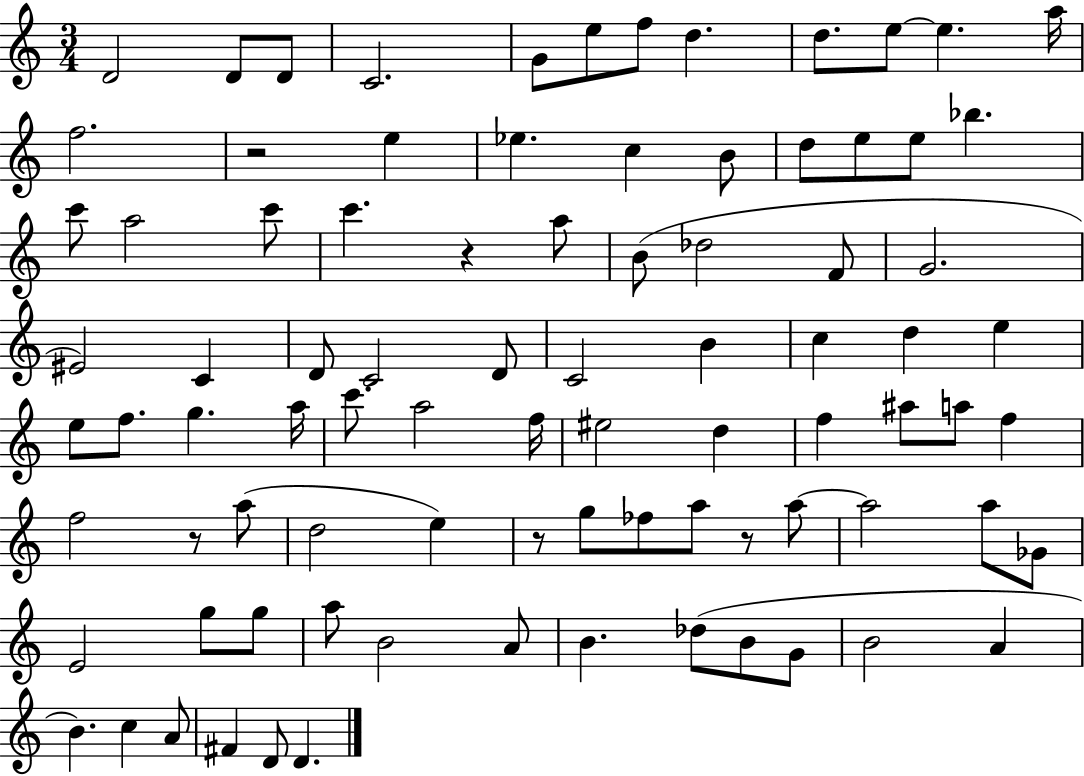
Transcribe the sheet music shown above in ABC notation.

X:1
T:
M:3/4
L:1/8
K:C
D4 D D | C6 | G e f d3 | d3/2 e- e3 a/2 |
f6 | z4 e2 | _e3 c2 B | d e e _b3 |
c' a4 c' | c'3 z2 a | (B _d4 F | G6 |
^E4) C2 | D C4 D | C4 B2 | c2 d2 e2 |
e f3/2 g3 a/2 | c'3/2 a4 f/2 | ^e4 d2 | f2 ^a =a f2 |
f4 z (a | d4 e2) | z g _f a z a- | a4 a _G |
E4 g g | a B4 A | B3 (_d B G | B4 A2 |
B3) c2 A | ^F2 D D3 |]